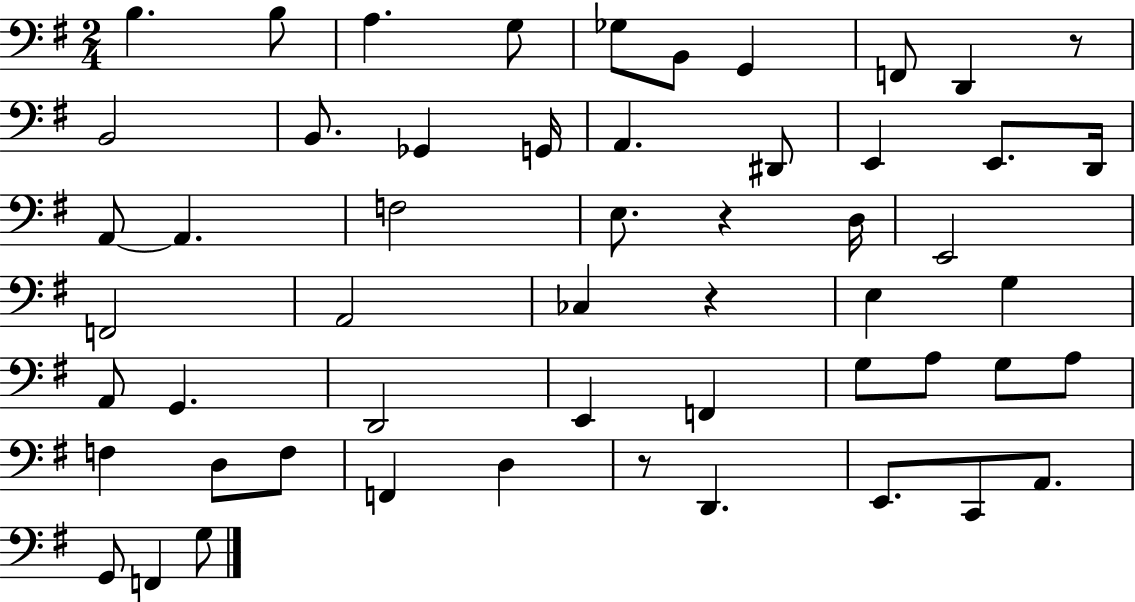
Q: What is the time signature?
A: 2/4